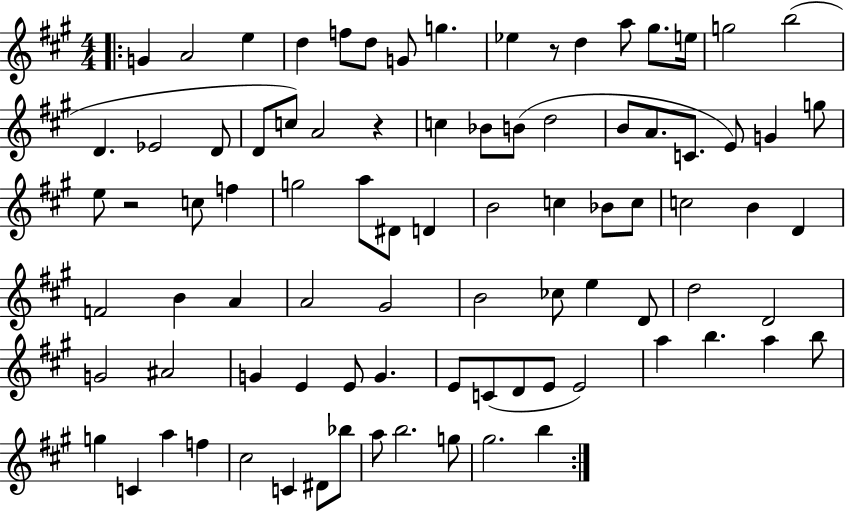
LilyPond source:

{
  \clef treble
  \numericTimeSignature
  \time 4/4
  \key a \major
  \repeat volta 2 { \bar ".|:" g'4 a'2 e''4 | d''4 f''8 d''8 g'8 g''4. | ees''4 r8 d''4 a''8 gis''8. e''16 | g''2 b''2( | \break d'4. ees'2 d'8 | d'8 c''8) a'2 r4 | c''4 bes'8 b'8( d''2 | b'8 a'8. c'8. e'8) g'4 g''8 | \break e''8 r2 c''8 f''4 | g''2 a''8 dis'8 d'4 | b'2 c''4 bes'8 c''8 | c''2 b'4 d'4 | \break f'2 b'4 a'4 | a'2 gis'2 | b'2 ces''8 e''4 d'8 | d''2 d'2 | \break g'2 ais'2 | g'4 e'4 e'8 g'4. | e'8 c'8( d'8 e'8 e'2) | a''4 b''4. a''4 b''8 | \break g''4 c'4 a''4 f''4 | cis''2 c'4 dis'8 bes''8 | a''8 b''2. g''8 | gis''2. b''4 | \break }
}